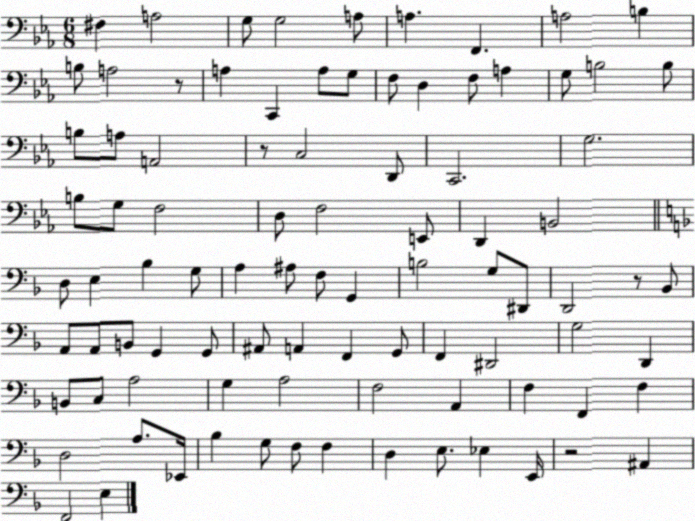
X:1
T:
M:6/8
L:1/8
K:Eb clef=bass
^F,2 =A,4 | G, G,4 =A, | =A,3 F,,3 | =A,4 =B,2 |
=B, =A,4 z | =A,2 C,,2 =A, G, | F, D,2 F, =A,2 | G, =B,4 =B, |
=B, =A, =A,,4 | z C,4 D,, | C,,6 | G,6 |
=B, G, F,4 | D, F,4 =E,, | D,,2 =B,,4 ||
K:F clef=bass
D, E,2 B,2 G, | A,2 ^A, F, G,,2 | =B,4 G, ^D,, | D,,4 z B,, |
A,, A,, =B,, G,,2 G,, | ^A,, =A,,2 F,,2 G,, | F,,2 ^D,,4 | G,4 D,,2 |
=B,, C, A,4 | G,2 A,4 | F,4 A,,2 | F,2 F,,2 F,2 |
D,4 A,3/2 _E,,/2 | B,2 G, F, F,2 | D,2 E,3/2 _E,2 =E,,/2 | z4 ^A,,2 |
F,,4 E,2 |]